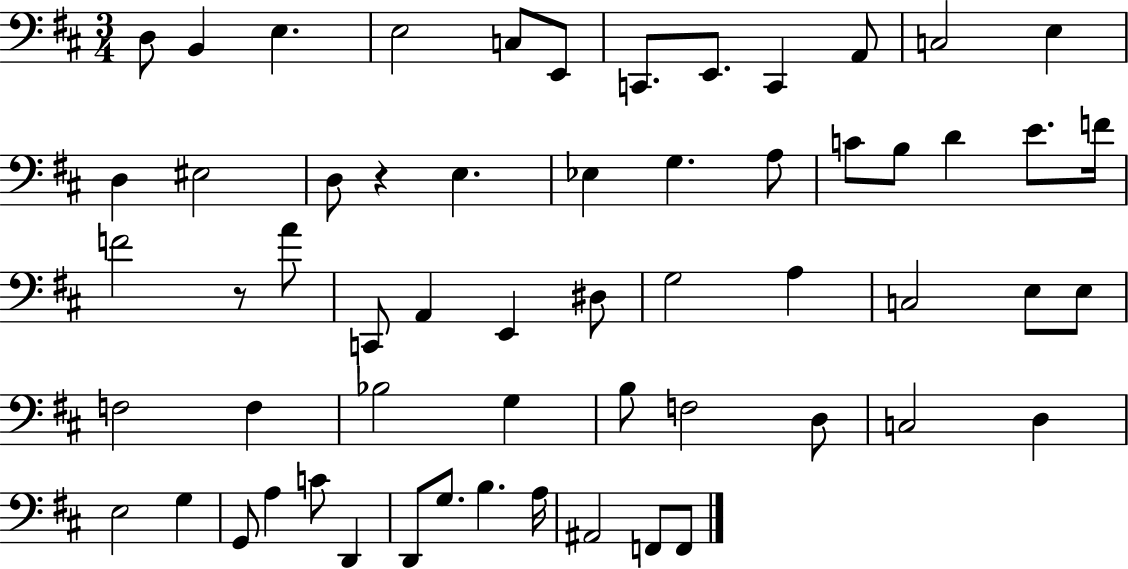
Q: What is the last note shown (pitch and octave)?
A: F2